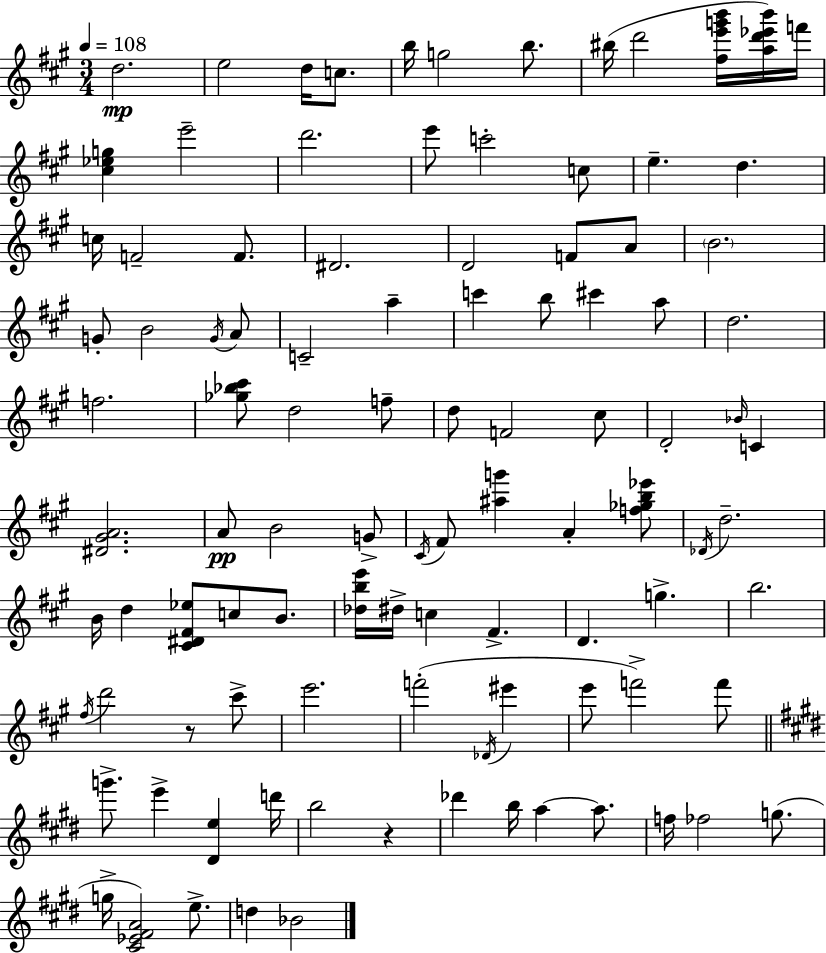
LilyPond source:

{
  \clef treble
  \numericTimeSignature
  \time 3/4
  \key a \major
  \tempo 4 = 108
  d''2.\mp | e''2 d''16 c''8. | b''16 g''2 b''8. | bis''16( d'''2 <fis'' e''' g''' b'''>16 <a'' d''' ees''' b'''>16) f'''16 | \break <cis'' ees'' g''>4 e'''2-- | d'''2. | e'''8 c'''2-. c''8 | e''4.-- d''4. | \break c''16 f'2-- f'8. | dis'2. | d'2 f'8 a'8 | \parenthesize b'2. | \break g'8-. b'2 \acciaccatura { g'16 } a'8 | c'2-- a''4-- | c'''4 b''8 cis'''4 a''8 | d''2. | \break f''2. | <ges'' bes'' cis'''>8 d''2 f''8-- | d''8 f'2 cis''8 | d'2-. \grace { bes'16 } c'4 | \break <dis' gis' a'>2. | a'8\pp b'2 g'8-> | \acciaccatura { cis'16 } fis'8 <ais'' g'''>4 a'4-. <f'' ges'' b'' ees'''>8 | \acciaccatura { des'16 } d''2.-- | \break b'16 d''4 <cis' dis' fis' ees''>8 c''8 b'8. | <des'' b'' e'''>16 dis''16-> c''4 fis'4.-> | d'4. g''4.-> | b''2. | \break \acciaccatura { fis''16 } d'''2 r8 cis'''8-> | e'''2. | f'''2-.( \acciaccatura { des'16 } eis'''4 | e'''8 f'''2->) f'''8 | \break \bar "||" \break \key e \major g'''8.-> e'''4-> <dis' e''>4 d'''16 | b''2 r4 | des'''4 b''16 a''4~ a''8. | f''16 fes''2 g''8.( | \break g''16-> <cis' ees' fis' a'>2) e''8.-> | d''4 bes'2 | \bar "|."
}